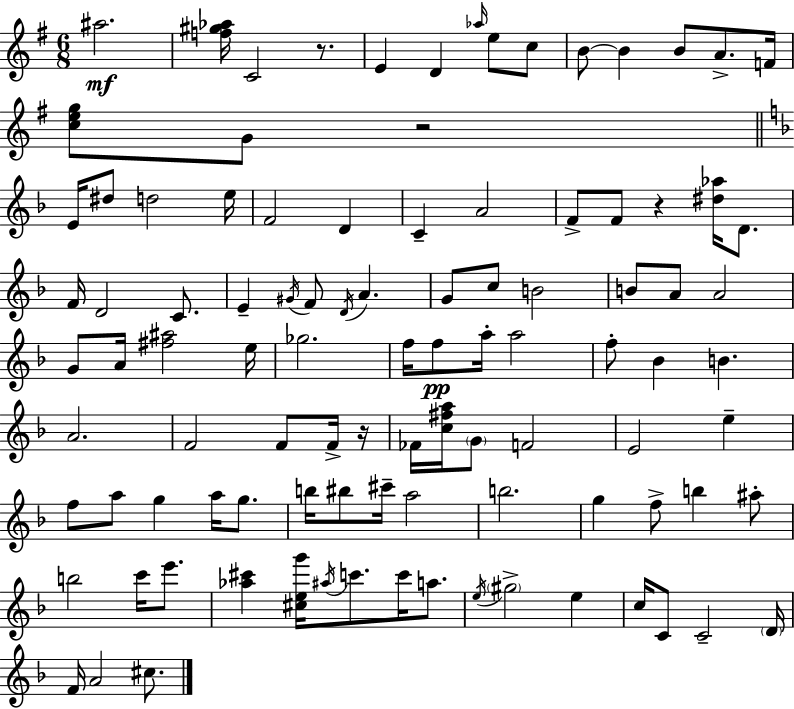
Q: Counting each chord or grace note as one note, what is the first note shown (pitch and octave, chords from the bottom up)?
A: A#5